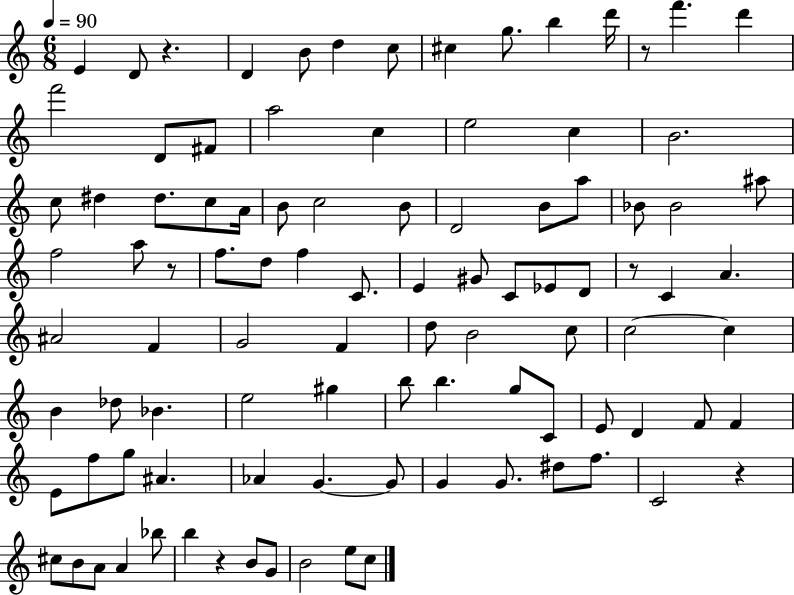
E4/q D4/e R/q. D4/q B4/e D5/q C5/e C#5/q G5/e. B5/q D6/s R/e F6/q. D6/q F6/h D4/e F#4/e A5/h C5/q E5/h C5/q B4/h. C5/e D#5/q D#5/e. C5/e A4/s B4/e C5/h B4/e D4/h B4/e A5/e Bb4/e Bb4/h A#5/e F5/h A5/e R/e F5/e. D5/e F5/q C4/e. E4/q G#4/e C4/e Eb4/e D4/e R/e C4/q A4/q. A#4/h F4/q G4/h F4/q D5/e B4/h C5/e C5/h C5/q B4/q Db5/e Bb4/q. E5/h G#5/q B5/e B5/q. G5/e C4/e E4/e D4/q F4/e F4/q E4/e F5/e G5/e A#4/q. Ab4/q G4/q. G4/e G4/q G4/e. D#5/e F5/e. C4/h R/q C#5/e B4/e A4/e A4/q Bb5/e B5/q R/q B4/e G4/e B4/h E5/e C5/e